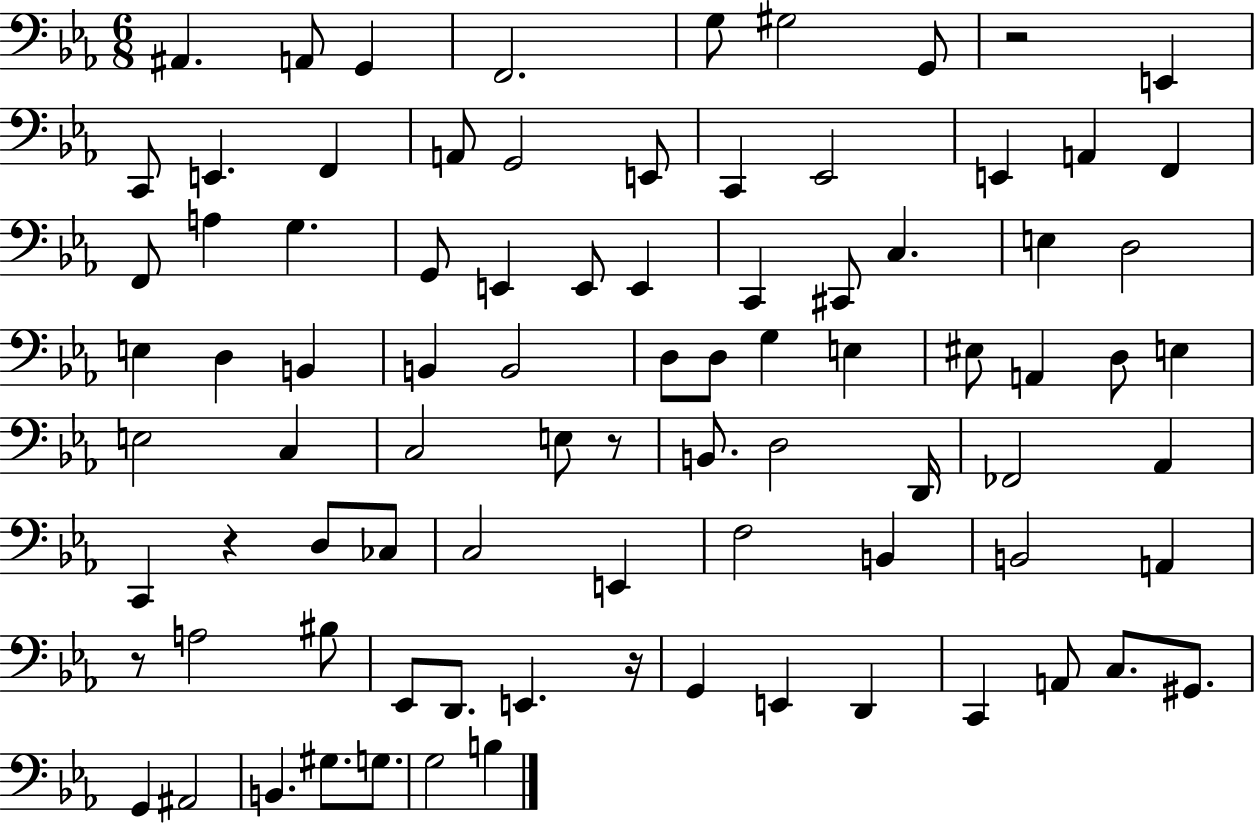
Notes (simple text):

A#2/q. A2/e G2/q F2/h. G3/e G#3/h G2/e R/h E2/q C2/e E2/q. F2/q A2/e G2/h E2/e C2/q Eb2/h E2/q A2/q F2/q F2/e A3/q G3/q. G2/e E2/q E2/e E2/q C2/q C#2/e C3/q. E3/q D3/h E3/q D3/q B2/q B2/q B2/h D3/e D3/e G3/q E3/q E#3/e A2/q D3/e E3/q E3/h C3/q C3/h E3/e R/e B2/e. D3/h D2/s Fb2/h Ab2/q C2/q R/q D3/e Cb3/e C3/h E2/q F3/h B2/q B2/h A2/q R/e A3/h B#3/e Eb2/e D2/e. E2/q. R/s G2/q E2/q D2/q C2/q A2/e C3/e. G#2/e. G2/q A#2/h B2/q. G#3/e. G3/e. G3/h B3/q